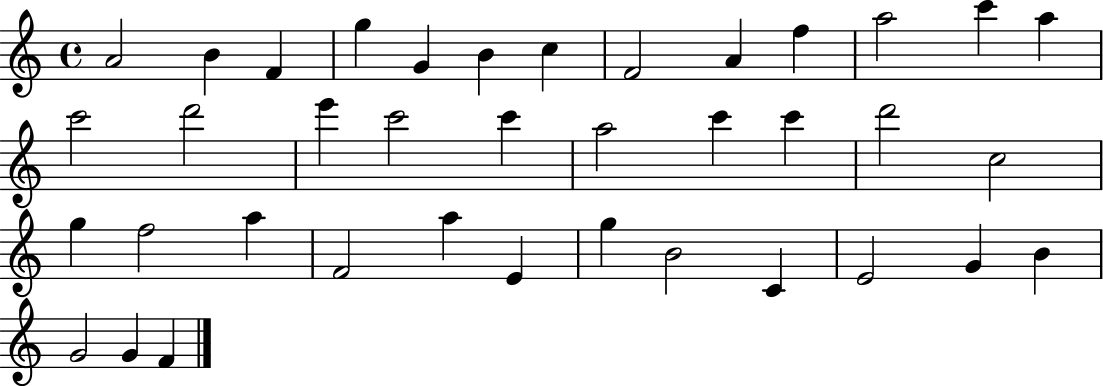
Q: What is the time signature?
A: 4/4